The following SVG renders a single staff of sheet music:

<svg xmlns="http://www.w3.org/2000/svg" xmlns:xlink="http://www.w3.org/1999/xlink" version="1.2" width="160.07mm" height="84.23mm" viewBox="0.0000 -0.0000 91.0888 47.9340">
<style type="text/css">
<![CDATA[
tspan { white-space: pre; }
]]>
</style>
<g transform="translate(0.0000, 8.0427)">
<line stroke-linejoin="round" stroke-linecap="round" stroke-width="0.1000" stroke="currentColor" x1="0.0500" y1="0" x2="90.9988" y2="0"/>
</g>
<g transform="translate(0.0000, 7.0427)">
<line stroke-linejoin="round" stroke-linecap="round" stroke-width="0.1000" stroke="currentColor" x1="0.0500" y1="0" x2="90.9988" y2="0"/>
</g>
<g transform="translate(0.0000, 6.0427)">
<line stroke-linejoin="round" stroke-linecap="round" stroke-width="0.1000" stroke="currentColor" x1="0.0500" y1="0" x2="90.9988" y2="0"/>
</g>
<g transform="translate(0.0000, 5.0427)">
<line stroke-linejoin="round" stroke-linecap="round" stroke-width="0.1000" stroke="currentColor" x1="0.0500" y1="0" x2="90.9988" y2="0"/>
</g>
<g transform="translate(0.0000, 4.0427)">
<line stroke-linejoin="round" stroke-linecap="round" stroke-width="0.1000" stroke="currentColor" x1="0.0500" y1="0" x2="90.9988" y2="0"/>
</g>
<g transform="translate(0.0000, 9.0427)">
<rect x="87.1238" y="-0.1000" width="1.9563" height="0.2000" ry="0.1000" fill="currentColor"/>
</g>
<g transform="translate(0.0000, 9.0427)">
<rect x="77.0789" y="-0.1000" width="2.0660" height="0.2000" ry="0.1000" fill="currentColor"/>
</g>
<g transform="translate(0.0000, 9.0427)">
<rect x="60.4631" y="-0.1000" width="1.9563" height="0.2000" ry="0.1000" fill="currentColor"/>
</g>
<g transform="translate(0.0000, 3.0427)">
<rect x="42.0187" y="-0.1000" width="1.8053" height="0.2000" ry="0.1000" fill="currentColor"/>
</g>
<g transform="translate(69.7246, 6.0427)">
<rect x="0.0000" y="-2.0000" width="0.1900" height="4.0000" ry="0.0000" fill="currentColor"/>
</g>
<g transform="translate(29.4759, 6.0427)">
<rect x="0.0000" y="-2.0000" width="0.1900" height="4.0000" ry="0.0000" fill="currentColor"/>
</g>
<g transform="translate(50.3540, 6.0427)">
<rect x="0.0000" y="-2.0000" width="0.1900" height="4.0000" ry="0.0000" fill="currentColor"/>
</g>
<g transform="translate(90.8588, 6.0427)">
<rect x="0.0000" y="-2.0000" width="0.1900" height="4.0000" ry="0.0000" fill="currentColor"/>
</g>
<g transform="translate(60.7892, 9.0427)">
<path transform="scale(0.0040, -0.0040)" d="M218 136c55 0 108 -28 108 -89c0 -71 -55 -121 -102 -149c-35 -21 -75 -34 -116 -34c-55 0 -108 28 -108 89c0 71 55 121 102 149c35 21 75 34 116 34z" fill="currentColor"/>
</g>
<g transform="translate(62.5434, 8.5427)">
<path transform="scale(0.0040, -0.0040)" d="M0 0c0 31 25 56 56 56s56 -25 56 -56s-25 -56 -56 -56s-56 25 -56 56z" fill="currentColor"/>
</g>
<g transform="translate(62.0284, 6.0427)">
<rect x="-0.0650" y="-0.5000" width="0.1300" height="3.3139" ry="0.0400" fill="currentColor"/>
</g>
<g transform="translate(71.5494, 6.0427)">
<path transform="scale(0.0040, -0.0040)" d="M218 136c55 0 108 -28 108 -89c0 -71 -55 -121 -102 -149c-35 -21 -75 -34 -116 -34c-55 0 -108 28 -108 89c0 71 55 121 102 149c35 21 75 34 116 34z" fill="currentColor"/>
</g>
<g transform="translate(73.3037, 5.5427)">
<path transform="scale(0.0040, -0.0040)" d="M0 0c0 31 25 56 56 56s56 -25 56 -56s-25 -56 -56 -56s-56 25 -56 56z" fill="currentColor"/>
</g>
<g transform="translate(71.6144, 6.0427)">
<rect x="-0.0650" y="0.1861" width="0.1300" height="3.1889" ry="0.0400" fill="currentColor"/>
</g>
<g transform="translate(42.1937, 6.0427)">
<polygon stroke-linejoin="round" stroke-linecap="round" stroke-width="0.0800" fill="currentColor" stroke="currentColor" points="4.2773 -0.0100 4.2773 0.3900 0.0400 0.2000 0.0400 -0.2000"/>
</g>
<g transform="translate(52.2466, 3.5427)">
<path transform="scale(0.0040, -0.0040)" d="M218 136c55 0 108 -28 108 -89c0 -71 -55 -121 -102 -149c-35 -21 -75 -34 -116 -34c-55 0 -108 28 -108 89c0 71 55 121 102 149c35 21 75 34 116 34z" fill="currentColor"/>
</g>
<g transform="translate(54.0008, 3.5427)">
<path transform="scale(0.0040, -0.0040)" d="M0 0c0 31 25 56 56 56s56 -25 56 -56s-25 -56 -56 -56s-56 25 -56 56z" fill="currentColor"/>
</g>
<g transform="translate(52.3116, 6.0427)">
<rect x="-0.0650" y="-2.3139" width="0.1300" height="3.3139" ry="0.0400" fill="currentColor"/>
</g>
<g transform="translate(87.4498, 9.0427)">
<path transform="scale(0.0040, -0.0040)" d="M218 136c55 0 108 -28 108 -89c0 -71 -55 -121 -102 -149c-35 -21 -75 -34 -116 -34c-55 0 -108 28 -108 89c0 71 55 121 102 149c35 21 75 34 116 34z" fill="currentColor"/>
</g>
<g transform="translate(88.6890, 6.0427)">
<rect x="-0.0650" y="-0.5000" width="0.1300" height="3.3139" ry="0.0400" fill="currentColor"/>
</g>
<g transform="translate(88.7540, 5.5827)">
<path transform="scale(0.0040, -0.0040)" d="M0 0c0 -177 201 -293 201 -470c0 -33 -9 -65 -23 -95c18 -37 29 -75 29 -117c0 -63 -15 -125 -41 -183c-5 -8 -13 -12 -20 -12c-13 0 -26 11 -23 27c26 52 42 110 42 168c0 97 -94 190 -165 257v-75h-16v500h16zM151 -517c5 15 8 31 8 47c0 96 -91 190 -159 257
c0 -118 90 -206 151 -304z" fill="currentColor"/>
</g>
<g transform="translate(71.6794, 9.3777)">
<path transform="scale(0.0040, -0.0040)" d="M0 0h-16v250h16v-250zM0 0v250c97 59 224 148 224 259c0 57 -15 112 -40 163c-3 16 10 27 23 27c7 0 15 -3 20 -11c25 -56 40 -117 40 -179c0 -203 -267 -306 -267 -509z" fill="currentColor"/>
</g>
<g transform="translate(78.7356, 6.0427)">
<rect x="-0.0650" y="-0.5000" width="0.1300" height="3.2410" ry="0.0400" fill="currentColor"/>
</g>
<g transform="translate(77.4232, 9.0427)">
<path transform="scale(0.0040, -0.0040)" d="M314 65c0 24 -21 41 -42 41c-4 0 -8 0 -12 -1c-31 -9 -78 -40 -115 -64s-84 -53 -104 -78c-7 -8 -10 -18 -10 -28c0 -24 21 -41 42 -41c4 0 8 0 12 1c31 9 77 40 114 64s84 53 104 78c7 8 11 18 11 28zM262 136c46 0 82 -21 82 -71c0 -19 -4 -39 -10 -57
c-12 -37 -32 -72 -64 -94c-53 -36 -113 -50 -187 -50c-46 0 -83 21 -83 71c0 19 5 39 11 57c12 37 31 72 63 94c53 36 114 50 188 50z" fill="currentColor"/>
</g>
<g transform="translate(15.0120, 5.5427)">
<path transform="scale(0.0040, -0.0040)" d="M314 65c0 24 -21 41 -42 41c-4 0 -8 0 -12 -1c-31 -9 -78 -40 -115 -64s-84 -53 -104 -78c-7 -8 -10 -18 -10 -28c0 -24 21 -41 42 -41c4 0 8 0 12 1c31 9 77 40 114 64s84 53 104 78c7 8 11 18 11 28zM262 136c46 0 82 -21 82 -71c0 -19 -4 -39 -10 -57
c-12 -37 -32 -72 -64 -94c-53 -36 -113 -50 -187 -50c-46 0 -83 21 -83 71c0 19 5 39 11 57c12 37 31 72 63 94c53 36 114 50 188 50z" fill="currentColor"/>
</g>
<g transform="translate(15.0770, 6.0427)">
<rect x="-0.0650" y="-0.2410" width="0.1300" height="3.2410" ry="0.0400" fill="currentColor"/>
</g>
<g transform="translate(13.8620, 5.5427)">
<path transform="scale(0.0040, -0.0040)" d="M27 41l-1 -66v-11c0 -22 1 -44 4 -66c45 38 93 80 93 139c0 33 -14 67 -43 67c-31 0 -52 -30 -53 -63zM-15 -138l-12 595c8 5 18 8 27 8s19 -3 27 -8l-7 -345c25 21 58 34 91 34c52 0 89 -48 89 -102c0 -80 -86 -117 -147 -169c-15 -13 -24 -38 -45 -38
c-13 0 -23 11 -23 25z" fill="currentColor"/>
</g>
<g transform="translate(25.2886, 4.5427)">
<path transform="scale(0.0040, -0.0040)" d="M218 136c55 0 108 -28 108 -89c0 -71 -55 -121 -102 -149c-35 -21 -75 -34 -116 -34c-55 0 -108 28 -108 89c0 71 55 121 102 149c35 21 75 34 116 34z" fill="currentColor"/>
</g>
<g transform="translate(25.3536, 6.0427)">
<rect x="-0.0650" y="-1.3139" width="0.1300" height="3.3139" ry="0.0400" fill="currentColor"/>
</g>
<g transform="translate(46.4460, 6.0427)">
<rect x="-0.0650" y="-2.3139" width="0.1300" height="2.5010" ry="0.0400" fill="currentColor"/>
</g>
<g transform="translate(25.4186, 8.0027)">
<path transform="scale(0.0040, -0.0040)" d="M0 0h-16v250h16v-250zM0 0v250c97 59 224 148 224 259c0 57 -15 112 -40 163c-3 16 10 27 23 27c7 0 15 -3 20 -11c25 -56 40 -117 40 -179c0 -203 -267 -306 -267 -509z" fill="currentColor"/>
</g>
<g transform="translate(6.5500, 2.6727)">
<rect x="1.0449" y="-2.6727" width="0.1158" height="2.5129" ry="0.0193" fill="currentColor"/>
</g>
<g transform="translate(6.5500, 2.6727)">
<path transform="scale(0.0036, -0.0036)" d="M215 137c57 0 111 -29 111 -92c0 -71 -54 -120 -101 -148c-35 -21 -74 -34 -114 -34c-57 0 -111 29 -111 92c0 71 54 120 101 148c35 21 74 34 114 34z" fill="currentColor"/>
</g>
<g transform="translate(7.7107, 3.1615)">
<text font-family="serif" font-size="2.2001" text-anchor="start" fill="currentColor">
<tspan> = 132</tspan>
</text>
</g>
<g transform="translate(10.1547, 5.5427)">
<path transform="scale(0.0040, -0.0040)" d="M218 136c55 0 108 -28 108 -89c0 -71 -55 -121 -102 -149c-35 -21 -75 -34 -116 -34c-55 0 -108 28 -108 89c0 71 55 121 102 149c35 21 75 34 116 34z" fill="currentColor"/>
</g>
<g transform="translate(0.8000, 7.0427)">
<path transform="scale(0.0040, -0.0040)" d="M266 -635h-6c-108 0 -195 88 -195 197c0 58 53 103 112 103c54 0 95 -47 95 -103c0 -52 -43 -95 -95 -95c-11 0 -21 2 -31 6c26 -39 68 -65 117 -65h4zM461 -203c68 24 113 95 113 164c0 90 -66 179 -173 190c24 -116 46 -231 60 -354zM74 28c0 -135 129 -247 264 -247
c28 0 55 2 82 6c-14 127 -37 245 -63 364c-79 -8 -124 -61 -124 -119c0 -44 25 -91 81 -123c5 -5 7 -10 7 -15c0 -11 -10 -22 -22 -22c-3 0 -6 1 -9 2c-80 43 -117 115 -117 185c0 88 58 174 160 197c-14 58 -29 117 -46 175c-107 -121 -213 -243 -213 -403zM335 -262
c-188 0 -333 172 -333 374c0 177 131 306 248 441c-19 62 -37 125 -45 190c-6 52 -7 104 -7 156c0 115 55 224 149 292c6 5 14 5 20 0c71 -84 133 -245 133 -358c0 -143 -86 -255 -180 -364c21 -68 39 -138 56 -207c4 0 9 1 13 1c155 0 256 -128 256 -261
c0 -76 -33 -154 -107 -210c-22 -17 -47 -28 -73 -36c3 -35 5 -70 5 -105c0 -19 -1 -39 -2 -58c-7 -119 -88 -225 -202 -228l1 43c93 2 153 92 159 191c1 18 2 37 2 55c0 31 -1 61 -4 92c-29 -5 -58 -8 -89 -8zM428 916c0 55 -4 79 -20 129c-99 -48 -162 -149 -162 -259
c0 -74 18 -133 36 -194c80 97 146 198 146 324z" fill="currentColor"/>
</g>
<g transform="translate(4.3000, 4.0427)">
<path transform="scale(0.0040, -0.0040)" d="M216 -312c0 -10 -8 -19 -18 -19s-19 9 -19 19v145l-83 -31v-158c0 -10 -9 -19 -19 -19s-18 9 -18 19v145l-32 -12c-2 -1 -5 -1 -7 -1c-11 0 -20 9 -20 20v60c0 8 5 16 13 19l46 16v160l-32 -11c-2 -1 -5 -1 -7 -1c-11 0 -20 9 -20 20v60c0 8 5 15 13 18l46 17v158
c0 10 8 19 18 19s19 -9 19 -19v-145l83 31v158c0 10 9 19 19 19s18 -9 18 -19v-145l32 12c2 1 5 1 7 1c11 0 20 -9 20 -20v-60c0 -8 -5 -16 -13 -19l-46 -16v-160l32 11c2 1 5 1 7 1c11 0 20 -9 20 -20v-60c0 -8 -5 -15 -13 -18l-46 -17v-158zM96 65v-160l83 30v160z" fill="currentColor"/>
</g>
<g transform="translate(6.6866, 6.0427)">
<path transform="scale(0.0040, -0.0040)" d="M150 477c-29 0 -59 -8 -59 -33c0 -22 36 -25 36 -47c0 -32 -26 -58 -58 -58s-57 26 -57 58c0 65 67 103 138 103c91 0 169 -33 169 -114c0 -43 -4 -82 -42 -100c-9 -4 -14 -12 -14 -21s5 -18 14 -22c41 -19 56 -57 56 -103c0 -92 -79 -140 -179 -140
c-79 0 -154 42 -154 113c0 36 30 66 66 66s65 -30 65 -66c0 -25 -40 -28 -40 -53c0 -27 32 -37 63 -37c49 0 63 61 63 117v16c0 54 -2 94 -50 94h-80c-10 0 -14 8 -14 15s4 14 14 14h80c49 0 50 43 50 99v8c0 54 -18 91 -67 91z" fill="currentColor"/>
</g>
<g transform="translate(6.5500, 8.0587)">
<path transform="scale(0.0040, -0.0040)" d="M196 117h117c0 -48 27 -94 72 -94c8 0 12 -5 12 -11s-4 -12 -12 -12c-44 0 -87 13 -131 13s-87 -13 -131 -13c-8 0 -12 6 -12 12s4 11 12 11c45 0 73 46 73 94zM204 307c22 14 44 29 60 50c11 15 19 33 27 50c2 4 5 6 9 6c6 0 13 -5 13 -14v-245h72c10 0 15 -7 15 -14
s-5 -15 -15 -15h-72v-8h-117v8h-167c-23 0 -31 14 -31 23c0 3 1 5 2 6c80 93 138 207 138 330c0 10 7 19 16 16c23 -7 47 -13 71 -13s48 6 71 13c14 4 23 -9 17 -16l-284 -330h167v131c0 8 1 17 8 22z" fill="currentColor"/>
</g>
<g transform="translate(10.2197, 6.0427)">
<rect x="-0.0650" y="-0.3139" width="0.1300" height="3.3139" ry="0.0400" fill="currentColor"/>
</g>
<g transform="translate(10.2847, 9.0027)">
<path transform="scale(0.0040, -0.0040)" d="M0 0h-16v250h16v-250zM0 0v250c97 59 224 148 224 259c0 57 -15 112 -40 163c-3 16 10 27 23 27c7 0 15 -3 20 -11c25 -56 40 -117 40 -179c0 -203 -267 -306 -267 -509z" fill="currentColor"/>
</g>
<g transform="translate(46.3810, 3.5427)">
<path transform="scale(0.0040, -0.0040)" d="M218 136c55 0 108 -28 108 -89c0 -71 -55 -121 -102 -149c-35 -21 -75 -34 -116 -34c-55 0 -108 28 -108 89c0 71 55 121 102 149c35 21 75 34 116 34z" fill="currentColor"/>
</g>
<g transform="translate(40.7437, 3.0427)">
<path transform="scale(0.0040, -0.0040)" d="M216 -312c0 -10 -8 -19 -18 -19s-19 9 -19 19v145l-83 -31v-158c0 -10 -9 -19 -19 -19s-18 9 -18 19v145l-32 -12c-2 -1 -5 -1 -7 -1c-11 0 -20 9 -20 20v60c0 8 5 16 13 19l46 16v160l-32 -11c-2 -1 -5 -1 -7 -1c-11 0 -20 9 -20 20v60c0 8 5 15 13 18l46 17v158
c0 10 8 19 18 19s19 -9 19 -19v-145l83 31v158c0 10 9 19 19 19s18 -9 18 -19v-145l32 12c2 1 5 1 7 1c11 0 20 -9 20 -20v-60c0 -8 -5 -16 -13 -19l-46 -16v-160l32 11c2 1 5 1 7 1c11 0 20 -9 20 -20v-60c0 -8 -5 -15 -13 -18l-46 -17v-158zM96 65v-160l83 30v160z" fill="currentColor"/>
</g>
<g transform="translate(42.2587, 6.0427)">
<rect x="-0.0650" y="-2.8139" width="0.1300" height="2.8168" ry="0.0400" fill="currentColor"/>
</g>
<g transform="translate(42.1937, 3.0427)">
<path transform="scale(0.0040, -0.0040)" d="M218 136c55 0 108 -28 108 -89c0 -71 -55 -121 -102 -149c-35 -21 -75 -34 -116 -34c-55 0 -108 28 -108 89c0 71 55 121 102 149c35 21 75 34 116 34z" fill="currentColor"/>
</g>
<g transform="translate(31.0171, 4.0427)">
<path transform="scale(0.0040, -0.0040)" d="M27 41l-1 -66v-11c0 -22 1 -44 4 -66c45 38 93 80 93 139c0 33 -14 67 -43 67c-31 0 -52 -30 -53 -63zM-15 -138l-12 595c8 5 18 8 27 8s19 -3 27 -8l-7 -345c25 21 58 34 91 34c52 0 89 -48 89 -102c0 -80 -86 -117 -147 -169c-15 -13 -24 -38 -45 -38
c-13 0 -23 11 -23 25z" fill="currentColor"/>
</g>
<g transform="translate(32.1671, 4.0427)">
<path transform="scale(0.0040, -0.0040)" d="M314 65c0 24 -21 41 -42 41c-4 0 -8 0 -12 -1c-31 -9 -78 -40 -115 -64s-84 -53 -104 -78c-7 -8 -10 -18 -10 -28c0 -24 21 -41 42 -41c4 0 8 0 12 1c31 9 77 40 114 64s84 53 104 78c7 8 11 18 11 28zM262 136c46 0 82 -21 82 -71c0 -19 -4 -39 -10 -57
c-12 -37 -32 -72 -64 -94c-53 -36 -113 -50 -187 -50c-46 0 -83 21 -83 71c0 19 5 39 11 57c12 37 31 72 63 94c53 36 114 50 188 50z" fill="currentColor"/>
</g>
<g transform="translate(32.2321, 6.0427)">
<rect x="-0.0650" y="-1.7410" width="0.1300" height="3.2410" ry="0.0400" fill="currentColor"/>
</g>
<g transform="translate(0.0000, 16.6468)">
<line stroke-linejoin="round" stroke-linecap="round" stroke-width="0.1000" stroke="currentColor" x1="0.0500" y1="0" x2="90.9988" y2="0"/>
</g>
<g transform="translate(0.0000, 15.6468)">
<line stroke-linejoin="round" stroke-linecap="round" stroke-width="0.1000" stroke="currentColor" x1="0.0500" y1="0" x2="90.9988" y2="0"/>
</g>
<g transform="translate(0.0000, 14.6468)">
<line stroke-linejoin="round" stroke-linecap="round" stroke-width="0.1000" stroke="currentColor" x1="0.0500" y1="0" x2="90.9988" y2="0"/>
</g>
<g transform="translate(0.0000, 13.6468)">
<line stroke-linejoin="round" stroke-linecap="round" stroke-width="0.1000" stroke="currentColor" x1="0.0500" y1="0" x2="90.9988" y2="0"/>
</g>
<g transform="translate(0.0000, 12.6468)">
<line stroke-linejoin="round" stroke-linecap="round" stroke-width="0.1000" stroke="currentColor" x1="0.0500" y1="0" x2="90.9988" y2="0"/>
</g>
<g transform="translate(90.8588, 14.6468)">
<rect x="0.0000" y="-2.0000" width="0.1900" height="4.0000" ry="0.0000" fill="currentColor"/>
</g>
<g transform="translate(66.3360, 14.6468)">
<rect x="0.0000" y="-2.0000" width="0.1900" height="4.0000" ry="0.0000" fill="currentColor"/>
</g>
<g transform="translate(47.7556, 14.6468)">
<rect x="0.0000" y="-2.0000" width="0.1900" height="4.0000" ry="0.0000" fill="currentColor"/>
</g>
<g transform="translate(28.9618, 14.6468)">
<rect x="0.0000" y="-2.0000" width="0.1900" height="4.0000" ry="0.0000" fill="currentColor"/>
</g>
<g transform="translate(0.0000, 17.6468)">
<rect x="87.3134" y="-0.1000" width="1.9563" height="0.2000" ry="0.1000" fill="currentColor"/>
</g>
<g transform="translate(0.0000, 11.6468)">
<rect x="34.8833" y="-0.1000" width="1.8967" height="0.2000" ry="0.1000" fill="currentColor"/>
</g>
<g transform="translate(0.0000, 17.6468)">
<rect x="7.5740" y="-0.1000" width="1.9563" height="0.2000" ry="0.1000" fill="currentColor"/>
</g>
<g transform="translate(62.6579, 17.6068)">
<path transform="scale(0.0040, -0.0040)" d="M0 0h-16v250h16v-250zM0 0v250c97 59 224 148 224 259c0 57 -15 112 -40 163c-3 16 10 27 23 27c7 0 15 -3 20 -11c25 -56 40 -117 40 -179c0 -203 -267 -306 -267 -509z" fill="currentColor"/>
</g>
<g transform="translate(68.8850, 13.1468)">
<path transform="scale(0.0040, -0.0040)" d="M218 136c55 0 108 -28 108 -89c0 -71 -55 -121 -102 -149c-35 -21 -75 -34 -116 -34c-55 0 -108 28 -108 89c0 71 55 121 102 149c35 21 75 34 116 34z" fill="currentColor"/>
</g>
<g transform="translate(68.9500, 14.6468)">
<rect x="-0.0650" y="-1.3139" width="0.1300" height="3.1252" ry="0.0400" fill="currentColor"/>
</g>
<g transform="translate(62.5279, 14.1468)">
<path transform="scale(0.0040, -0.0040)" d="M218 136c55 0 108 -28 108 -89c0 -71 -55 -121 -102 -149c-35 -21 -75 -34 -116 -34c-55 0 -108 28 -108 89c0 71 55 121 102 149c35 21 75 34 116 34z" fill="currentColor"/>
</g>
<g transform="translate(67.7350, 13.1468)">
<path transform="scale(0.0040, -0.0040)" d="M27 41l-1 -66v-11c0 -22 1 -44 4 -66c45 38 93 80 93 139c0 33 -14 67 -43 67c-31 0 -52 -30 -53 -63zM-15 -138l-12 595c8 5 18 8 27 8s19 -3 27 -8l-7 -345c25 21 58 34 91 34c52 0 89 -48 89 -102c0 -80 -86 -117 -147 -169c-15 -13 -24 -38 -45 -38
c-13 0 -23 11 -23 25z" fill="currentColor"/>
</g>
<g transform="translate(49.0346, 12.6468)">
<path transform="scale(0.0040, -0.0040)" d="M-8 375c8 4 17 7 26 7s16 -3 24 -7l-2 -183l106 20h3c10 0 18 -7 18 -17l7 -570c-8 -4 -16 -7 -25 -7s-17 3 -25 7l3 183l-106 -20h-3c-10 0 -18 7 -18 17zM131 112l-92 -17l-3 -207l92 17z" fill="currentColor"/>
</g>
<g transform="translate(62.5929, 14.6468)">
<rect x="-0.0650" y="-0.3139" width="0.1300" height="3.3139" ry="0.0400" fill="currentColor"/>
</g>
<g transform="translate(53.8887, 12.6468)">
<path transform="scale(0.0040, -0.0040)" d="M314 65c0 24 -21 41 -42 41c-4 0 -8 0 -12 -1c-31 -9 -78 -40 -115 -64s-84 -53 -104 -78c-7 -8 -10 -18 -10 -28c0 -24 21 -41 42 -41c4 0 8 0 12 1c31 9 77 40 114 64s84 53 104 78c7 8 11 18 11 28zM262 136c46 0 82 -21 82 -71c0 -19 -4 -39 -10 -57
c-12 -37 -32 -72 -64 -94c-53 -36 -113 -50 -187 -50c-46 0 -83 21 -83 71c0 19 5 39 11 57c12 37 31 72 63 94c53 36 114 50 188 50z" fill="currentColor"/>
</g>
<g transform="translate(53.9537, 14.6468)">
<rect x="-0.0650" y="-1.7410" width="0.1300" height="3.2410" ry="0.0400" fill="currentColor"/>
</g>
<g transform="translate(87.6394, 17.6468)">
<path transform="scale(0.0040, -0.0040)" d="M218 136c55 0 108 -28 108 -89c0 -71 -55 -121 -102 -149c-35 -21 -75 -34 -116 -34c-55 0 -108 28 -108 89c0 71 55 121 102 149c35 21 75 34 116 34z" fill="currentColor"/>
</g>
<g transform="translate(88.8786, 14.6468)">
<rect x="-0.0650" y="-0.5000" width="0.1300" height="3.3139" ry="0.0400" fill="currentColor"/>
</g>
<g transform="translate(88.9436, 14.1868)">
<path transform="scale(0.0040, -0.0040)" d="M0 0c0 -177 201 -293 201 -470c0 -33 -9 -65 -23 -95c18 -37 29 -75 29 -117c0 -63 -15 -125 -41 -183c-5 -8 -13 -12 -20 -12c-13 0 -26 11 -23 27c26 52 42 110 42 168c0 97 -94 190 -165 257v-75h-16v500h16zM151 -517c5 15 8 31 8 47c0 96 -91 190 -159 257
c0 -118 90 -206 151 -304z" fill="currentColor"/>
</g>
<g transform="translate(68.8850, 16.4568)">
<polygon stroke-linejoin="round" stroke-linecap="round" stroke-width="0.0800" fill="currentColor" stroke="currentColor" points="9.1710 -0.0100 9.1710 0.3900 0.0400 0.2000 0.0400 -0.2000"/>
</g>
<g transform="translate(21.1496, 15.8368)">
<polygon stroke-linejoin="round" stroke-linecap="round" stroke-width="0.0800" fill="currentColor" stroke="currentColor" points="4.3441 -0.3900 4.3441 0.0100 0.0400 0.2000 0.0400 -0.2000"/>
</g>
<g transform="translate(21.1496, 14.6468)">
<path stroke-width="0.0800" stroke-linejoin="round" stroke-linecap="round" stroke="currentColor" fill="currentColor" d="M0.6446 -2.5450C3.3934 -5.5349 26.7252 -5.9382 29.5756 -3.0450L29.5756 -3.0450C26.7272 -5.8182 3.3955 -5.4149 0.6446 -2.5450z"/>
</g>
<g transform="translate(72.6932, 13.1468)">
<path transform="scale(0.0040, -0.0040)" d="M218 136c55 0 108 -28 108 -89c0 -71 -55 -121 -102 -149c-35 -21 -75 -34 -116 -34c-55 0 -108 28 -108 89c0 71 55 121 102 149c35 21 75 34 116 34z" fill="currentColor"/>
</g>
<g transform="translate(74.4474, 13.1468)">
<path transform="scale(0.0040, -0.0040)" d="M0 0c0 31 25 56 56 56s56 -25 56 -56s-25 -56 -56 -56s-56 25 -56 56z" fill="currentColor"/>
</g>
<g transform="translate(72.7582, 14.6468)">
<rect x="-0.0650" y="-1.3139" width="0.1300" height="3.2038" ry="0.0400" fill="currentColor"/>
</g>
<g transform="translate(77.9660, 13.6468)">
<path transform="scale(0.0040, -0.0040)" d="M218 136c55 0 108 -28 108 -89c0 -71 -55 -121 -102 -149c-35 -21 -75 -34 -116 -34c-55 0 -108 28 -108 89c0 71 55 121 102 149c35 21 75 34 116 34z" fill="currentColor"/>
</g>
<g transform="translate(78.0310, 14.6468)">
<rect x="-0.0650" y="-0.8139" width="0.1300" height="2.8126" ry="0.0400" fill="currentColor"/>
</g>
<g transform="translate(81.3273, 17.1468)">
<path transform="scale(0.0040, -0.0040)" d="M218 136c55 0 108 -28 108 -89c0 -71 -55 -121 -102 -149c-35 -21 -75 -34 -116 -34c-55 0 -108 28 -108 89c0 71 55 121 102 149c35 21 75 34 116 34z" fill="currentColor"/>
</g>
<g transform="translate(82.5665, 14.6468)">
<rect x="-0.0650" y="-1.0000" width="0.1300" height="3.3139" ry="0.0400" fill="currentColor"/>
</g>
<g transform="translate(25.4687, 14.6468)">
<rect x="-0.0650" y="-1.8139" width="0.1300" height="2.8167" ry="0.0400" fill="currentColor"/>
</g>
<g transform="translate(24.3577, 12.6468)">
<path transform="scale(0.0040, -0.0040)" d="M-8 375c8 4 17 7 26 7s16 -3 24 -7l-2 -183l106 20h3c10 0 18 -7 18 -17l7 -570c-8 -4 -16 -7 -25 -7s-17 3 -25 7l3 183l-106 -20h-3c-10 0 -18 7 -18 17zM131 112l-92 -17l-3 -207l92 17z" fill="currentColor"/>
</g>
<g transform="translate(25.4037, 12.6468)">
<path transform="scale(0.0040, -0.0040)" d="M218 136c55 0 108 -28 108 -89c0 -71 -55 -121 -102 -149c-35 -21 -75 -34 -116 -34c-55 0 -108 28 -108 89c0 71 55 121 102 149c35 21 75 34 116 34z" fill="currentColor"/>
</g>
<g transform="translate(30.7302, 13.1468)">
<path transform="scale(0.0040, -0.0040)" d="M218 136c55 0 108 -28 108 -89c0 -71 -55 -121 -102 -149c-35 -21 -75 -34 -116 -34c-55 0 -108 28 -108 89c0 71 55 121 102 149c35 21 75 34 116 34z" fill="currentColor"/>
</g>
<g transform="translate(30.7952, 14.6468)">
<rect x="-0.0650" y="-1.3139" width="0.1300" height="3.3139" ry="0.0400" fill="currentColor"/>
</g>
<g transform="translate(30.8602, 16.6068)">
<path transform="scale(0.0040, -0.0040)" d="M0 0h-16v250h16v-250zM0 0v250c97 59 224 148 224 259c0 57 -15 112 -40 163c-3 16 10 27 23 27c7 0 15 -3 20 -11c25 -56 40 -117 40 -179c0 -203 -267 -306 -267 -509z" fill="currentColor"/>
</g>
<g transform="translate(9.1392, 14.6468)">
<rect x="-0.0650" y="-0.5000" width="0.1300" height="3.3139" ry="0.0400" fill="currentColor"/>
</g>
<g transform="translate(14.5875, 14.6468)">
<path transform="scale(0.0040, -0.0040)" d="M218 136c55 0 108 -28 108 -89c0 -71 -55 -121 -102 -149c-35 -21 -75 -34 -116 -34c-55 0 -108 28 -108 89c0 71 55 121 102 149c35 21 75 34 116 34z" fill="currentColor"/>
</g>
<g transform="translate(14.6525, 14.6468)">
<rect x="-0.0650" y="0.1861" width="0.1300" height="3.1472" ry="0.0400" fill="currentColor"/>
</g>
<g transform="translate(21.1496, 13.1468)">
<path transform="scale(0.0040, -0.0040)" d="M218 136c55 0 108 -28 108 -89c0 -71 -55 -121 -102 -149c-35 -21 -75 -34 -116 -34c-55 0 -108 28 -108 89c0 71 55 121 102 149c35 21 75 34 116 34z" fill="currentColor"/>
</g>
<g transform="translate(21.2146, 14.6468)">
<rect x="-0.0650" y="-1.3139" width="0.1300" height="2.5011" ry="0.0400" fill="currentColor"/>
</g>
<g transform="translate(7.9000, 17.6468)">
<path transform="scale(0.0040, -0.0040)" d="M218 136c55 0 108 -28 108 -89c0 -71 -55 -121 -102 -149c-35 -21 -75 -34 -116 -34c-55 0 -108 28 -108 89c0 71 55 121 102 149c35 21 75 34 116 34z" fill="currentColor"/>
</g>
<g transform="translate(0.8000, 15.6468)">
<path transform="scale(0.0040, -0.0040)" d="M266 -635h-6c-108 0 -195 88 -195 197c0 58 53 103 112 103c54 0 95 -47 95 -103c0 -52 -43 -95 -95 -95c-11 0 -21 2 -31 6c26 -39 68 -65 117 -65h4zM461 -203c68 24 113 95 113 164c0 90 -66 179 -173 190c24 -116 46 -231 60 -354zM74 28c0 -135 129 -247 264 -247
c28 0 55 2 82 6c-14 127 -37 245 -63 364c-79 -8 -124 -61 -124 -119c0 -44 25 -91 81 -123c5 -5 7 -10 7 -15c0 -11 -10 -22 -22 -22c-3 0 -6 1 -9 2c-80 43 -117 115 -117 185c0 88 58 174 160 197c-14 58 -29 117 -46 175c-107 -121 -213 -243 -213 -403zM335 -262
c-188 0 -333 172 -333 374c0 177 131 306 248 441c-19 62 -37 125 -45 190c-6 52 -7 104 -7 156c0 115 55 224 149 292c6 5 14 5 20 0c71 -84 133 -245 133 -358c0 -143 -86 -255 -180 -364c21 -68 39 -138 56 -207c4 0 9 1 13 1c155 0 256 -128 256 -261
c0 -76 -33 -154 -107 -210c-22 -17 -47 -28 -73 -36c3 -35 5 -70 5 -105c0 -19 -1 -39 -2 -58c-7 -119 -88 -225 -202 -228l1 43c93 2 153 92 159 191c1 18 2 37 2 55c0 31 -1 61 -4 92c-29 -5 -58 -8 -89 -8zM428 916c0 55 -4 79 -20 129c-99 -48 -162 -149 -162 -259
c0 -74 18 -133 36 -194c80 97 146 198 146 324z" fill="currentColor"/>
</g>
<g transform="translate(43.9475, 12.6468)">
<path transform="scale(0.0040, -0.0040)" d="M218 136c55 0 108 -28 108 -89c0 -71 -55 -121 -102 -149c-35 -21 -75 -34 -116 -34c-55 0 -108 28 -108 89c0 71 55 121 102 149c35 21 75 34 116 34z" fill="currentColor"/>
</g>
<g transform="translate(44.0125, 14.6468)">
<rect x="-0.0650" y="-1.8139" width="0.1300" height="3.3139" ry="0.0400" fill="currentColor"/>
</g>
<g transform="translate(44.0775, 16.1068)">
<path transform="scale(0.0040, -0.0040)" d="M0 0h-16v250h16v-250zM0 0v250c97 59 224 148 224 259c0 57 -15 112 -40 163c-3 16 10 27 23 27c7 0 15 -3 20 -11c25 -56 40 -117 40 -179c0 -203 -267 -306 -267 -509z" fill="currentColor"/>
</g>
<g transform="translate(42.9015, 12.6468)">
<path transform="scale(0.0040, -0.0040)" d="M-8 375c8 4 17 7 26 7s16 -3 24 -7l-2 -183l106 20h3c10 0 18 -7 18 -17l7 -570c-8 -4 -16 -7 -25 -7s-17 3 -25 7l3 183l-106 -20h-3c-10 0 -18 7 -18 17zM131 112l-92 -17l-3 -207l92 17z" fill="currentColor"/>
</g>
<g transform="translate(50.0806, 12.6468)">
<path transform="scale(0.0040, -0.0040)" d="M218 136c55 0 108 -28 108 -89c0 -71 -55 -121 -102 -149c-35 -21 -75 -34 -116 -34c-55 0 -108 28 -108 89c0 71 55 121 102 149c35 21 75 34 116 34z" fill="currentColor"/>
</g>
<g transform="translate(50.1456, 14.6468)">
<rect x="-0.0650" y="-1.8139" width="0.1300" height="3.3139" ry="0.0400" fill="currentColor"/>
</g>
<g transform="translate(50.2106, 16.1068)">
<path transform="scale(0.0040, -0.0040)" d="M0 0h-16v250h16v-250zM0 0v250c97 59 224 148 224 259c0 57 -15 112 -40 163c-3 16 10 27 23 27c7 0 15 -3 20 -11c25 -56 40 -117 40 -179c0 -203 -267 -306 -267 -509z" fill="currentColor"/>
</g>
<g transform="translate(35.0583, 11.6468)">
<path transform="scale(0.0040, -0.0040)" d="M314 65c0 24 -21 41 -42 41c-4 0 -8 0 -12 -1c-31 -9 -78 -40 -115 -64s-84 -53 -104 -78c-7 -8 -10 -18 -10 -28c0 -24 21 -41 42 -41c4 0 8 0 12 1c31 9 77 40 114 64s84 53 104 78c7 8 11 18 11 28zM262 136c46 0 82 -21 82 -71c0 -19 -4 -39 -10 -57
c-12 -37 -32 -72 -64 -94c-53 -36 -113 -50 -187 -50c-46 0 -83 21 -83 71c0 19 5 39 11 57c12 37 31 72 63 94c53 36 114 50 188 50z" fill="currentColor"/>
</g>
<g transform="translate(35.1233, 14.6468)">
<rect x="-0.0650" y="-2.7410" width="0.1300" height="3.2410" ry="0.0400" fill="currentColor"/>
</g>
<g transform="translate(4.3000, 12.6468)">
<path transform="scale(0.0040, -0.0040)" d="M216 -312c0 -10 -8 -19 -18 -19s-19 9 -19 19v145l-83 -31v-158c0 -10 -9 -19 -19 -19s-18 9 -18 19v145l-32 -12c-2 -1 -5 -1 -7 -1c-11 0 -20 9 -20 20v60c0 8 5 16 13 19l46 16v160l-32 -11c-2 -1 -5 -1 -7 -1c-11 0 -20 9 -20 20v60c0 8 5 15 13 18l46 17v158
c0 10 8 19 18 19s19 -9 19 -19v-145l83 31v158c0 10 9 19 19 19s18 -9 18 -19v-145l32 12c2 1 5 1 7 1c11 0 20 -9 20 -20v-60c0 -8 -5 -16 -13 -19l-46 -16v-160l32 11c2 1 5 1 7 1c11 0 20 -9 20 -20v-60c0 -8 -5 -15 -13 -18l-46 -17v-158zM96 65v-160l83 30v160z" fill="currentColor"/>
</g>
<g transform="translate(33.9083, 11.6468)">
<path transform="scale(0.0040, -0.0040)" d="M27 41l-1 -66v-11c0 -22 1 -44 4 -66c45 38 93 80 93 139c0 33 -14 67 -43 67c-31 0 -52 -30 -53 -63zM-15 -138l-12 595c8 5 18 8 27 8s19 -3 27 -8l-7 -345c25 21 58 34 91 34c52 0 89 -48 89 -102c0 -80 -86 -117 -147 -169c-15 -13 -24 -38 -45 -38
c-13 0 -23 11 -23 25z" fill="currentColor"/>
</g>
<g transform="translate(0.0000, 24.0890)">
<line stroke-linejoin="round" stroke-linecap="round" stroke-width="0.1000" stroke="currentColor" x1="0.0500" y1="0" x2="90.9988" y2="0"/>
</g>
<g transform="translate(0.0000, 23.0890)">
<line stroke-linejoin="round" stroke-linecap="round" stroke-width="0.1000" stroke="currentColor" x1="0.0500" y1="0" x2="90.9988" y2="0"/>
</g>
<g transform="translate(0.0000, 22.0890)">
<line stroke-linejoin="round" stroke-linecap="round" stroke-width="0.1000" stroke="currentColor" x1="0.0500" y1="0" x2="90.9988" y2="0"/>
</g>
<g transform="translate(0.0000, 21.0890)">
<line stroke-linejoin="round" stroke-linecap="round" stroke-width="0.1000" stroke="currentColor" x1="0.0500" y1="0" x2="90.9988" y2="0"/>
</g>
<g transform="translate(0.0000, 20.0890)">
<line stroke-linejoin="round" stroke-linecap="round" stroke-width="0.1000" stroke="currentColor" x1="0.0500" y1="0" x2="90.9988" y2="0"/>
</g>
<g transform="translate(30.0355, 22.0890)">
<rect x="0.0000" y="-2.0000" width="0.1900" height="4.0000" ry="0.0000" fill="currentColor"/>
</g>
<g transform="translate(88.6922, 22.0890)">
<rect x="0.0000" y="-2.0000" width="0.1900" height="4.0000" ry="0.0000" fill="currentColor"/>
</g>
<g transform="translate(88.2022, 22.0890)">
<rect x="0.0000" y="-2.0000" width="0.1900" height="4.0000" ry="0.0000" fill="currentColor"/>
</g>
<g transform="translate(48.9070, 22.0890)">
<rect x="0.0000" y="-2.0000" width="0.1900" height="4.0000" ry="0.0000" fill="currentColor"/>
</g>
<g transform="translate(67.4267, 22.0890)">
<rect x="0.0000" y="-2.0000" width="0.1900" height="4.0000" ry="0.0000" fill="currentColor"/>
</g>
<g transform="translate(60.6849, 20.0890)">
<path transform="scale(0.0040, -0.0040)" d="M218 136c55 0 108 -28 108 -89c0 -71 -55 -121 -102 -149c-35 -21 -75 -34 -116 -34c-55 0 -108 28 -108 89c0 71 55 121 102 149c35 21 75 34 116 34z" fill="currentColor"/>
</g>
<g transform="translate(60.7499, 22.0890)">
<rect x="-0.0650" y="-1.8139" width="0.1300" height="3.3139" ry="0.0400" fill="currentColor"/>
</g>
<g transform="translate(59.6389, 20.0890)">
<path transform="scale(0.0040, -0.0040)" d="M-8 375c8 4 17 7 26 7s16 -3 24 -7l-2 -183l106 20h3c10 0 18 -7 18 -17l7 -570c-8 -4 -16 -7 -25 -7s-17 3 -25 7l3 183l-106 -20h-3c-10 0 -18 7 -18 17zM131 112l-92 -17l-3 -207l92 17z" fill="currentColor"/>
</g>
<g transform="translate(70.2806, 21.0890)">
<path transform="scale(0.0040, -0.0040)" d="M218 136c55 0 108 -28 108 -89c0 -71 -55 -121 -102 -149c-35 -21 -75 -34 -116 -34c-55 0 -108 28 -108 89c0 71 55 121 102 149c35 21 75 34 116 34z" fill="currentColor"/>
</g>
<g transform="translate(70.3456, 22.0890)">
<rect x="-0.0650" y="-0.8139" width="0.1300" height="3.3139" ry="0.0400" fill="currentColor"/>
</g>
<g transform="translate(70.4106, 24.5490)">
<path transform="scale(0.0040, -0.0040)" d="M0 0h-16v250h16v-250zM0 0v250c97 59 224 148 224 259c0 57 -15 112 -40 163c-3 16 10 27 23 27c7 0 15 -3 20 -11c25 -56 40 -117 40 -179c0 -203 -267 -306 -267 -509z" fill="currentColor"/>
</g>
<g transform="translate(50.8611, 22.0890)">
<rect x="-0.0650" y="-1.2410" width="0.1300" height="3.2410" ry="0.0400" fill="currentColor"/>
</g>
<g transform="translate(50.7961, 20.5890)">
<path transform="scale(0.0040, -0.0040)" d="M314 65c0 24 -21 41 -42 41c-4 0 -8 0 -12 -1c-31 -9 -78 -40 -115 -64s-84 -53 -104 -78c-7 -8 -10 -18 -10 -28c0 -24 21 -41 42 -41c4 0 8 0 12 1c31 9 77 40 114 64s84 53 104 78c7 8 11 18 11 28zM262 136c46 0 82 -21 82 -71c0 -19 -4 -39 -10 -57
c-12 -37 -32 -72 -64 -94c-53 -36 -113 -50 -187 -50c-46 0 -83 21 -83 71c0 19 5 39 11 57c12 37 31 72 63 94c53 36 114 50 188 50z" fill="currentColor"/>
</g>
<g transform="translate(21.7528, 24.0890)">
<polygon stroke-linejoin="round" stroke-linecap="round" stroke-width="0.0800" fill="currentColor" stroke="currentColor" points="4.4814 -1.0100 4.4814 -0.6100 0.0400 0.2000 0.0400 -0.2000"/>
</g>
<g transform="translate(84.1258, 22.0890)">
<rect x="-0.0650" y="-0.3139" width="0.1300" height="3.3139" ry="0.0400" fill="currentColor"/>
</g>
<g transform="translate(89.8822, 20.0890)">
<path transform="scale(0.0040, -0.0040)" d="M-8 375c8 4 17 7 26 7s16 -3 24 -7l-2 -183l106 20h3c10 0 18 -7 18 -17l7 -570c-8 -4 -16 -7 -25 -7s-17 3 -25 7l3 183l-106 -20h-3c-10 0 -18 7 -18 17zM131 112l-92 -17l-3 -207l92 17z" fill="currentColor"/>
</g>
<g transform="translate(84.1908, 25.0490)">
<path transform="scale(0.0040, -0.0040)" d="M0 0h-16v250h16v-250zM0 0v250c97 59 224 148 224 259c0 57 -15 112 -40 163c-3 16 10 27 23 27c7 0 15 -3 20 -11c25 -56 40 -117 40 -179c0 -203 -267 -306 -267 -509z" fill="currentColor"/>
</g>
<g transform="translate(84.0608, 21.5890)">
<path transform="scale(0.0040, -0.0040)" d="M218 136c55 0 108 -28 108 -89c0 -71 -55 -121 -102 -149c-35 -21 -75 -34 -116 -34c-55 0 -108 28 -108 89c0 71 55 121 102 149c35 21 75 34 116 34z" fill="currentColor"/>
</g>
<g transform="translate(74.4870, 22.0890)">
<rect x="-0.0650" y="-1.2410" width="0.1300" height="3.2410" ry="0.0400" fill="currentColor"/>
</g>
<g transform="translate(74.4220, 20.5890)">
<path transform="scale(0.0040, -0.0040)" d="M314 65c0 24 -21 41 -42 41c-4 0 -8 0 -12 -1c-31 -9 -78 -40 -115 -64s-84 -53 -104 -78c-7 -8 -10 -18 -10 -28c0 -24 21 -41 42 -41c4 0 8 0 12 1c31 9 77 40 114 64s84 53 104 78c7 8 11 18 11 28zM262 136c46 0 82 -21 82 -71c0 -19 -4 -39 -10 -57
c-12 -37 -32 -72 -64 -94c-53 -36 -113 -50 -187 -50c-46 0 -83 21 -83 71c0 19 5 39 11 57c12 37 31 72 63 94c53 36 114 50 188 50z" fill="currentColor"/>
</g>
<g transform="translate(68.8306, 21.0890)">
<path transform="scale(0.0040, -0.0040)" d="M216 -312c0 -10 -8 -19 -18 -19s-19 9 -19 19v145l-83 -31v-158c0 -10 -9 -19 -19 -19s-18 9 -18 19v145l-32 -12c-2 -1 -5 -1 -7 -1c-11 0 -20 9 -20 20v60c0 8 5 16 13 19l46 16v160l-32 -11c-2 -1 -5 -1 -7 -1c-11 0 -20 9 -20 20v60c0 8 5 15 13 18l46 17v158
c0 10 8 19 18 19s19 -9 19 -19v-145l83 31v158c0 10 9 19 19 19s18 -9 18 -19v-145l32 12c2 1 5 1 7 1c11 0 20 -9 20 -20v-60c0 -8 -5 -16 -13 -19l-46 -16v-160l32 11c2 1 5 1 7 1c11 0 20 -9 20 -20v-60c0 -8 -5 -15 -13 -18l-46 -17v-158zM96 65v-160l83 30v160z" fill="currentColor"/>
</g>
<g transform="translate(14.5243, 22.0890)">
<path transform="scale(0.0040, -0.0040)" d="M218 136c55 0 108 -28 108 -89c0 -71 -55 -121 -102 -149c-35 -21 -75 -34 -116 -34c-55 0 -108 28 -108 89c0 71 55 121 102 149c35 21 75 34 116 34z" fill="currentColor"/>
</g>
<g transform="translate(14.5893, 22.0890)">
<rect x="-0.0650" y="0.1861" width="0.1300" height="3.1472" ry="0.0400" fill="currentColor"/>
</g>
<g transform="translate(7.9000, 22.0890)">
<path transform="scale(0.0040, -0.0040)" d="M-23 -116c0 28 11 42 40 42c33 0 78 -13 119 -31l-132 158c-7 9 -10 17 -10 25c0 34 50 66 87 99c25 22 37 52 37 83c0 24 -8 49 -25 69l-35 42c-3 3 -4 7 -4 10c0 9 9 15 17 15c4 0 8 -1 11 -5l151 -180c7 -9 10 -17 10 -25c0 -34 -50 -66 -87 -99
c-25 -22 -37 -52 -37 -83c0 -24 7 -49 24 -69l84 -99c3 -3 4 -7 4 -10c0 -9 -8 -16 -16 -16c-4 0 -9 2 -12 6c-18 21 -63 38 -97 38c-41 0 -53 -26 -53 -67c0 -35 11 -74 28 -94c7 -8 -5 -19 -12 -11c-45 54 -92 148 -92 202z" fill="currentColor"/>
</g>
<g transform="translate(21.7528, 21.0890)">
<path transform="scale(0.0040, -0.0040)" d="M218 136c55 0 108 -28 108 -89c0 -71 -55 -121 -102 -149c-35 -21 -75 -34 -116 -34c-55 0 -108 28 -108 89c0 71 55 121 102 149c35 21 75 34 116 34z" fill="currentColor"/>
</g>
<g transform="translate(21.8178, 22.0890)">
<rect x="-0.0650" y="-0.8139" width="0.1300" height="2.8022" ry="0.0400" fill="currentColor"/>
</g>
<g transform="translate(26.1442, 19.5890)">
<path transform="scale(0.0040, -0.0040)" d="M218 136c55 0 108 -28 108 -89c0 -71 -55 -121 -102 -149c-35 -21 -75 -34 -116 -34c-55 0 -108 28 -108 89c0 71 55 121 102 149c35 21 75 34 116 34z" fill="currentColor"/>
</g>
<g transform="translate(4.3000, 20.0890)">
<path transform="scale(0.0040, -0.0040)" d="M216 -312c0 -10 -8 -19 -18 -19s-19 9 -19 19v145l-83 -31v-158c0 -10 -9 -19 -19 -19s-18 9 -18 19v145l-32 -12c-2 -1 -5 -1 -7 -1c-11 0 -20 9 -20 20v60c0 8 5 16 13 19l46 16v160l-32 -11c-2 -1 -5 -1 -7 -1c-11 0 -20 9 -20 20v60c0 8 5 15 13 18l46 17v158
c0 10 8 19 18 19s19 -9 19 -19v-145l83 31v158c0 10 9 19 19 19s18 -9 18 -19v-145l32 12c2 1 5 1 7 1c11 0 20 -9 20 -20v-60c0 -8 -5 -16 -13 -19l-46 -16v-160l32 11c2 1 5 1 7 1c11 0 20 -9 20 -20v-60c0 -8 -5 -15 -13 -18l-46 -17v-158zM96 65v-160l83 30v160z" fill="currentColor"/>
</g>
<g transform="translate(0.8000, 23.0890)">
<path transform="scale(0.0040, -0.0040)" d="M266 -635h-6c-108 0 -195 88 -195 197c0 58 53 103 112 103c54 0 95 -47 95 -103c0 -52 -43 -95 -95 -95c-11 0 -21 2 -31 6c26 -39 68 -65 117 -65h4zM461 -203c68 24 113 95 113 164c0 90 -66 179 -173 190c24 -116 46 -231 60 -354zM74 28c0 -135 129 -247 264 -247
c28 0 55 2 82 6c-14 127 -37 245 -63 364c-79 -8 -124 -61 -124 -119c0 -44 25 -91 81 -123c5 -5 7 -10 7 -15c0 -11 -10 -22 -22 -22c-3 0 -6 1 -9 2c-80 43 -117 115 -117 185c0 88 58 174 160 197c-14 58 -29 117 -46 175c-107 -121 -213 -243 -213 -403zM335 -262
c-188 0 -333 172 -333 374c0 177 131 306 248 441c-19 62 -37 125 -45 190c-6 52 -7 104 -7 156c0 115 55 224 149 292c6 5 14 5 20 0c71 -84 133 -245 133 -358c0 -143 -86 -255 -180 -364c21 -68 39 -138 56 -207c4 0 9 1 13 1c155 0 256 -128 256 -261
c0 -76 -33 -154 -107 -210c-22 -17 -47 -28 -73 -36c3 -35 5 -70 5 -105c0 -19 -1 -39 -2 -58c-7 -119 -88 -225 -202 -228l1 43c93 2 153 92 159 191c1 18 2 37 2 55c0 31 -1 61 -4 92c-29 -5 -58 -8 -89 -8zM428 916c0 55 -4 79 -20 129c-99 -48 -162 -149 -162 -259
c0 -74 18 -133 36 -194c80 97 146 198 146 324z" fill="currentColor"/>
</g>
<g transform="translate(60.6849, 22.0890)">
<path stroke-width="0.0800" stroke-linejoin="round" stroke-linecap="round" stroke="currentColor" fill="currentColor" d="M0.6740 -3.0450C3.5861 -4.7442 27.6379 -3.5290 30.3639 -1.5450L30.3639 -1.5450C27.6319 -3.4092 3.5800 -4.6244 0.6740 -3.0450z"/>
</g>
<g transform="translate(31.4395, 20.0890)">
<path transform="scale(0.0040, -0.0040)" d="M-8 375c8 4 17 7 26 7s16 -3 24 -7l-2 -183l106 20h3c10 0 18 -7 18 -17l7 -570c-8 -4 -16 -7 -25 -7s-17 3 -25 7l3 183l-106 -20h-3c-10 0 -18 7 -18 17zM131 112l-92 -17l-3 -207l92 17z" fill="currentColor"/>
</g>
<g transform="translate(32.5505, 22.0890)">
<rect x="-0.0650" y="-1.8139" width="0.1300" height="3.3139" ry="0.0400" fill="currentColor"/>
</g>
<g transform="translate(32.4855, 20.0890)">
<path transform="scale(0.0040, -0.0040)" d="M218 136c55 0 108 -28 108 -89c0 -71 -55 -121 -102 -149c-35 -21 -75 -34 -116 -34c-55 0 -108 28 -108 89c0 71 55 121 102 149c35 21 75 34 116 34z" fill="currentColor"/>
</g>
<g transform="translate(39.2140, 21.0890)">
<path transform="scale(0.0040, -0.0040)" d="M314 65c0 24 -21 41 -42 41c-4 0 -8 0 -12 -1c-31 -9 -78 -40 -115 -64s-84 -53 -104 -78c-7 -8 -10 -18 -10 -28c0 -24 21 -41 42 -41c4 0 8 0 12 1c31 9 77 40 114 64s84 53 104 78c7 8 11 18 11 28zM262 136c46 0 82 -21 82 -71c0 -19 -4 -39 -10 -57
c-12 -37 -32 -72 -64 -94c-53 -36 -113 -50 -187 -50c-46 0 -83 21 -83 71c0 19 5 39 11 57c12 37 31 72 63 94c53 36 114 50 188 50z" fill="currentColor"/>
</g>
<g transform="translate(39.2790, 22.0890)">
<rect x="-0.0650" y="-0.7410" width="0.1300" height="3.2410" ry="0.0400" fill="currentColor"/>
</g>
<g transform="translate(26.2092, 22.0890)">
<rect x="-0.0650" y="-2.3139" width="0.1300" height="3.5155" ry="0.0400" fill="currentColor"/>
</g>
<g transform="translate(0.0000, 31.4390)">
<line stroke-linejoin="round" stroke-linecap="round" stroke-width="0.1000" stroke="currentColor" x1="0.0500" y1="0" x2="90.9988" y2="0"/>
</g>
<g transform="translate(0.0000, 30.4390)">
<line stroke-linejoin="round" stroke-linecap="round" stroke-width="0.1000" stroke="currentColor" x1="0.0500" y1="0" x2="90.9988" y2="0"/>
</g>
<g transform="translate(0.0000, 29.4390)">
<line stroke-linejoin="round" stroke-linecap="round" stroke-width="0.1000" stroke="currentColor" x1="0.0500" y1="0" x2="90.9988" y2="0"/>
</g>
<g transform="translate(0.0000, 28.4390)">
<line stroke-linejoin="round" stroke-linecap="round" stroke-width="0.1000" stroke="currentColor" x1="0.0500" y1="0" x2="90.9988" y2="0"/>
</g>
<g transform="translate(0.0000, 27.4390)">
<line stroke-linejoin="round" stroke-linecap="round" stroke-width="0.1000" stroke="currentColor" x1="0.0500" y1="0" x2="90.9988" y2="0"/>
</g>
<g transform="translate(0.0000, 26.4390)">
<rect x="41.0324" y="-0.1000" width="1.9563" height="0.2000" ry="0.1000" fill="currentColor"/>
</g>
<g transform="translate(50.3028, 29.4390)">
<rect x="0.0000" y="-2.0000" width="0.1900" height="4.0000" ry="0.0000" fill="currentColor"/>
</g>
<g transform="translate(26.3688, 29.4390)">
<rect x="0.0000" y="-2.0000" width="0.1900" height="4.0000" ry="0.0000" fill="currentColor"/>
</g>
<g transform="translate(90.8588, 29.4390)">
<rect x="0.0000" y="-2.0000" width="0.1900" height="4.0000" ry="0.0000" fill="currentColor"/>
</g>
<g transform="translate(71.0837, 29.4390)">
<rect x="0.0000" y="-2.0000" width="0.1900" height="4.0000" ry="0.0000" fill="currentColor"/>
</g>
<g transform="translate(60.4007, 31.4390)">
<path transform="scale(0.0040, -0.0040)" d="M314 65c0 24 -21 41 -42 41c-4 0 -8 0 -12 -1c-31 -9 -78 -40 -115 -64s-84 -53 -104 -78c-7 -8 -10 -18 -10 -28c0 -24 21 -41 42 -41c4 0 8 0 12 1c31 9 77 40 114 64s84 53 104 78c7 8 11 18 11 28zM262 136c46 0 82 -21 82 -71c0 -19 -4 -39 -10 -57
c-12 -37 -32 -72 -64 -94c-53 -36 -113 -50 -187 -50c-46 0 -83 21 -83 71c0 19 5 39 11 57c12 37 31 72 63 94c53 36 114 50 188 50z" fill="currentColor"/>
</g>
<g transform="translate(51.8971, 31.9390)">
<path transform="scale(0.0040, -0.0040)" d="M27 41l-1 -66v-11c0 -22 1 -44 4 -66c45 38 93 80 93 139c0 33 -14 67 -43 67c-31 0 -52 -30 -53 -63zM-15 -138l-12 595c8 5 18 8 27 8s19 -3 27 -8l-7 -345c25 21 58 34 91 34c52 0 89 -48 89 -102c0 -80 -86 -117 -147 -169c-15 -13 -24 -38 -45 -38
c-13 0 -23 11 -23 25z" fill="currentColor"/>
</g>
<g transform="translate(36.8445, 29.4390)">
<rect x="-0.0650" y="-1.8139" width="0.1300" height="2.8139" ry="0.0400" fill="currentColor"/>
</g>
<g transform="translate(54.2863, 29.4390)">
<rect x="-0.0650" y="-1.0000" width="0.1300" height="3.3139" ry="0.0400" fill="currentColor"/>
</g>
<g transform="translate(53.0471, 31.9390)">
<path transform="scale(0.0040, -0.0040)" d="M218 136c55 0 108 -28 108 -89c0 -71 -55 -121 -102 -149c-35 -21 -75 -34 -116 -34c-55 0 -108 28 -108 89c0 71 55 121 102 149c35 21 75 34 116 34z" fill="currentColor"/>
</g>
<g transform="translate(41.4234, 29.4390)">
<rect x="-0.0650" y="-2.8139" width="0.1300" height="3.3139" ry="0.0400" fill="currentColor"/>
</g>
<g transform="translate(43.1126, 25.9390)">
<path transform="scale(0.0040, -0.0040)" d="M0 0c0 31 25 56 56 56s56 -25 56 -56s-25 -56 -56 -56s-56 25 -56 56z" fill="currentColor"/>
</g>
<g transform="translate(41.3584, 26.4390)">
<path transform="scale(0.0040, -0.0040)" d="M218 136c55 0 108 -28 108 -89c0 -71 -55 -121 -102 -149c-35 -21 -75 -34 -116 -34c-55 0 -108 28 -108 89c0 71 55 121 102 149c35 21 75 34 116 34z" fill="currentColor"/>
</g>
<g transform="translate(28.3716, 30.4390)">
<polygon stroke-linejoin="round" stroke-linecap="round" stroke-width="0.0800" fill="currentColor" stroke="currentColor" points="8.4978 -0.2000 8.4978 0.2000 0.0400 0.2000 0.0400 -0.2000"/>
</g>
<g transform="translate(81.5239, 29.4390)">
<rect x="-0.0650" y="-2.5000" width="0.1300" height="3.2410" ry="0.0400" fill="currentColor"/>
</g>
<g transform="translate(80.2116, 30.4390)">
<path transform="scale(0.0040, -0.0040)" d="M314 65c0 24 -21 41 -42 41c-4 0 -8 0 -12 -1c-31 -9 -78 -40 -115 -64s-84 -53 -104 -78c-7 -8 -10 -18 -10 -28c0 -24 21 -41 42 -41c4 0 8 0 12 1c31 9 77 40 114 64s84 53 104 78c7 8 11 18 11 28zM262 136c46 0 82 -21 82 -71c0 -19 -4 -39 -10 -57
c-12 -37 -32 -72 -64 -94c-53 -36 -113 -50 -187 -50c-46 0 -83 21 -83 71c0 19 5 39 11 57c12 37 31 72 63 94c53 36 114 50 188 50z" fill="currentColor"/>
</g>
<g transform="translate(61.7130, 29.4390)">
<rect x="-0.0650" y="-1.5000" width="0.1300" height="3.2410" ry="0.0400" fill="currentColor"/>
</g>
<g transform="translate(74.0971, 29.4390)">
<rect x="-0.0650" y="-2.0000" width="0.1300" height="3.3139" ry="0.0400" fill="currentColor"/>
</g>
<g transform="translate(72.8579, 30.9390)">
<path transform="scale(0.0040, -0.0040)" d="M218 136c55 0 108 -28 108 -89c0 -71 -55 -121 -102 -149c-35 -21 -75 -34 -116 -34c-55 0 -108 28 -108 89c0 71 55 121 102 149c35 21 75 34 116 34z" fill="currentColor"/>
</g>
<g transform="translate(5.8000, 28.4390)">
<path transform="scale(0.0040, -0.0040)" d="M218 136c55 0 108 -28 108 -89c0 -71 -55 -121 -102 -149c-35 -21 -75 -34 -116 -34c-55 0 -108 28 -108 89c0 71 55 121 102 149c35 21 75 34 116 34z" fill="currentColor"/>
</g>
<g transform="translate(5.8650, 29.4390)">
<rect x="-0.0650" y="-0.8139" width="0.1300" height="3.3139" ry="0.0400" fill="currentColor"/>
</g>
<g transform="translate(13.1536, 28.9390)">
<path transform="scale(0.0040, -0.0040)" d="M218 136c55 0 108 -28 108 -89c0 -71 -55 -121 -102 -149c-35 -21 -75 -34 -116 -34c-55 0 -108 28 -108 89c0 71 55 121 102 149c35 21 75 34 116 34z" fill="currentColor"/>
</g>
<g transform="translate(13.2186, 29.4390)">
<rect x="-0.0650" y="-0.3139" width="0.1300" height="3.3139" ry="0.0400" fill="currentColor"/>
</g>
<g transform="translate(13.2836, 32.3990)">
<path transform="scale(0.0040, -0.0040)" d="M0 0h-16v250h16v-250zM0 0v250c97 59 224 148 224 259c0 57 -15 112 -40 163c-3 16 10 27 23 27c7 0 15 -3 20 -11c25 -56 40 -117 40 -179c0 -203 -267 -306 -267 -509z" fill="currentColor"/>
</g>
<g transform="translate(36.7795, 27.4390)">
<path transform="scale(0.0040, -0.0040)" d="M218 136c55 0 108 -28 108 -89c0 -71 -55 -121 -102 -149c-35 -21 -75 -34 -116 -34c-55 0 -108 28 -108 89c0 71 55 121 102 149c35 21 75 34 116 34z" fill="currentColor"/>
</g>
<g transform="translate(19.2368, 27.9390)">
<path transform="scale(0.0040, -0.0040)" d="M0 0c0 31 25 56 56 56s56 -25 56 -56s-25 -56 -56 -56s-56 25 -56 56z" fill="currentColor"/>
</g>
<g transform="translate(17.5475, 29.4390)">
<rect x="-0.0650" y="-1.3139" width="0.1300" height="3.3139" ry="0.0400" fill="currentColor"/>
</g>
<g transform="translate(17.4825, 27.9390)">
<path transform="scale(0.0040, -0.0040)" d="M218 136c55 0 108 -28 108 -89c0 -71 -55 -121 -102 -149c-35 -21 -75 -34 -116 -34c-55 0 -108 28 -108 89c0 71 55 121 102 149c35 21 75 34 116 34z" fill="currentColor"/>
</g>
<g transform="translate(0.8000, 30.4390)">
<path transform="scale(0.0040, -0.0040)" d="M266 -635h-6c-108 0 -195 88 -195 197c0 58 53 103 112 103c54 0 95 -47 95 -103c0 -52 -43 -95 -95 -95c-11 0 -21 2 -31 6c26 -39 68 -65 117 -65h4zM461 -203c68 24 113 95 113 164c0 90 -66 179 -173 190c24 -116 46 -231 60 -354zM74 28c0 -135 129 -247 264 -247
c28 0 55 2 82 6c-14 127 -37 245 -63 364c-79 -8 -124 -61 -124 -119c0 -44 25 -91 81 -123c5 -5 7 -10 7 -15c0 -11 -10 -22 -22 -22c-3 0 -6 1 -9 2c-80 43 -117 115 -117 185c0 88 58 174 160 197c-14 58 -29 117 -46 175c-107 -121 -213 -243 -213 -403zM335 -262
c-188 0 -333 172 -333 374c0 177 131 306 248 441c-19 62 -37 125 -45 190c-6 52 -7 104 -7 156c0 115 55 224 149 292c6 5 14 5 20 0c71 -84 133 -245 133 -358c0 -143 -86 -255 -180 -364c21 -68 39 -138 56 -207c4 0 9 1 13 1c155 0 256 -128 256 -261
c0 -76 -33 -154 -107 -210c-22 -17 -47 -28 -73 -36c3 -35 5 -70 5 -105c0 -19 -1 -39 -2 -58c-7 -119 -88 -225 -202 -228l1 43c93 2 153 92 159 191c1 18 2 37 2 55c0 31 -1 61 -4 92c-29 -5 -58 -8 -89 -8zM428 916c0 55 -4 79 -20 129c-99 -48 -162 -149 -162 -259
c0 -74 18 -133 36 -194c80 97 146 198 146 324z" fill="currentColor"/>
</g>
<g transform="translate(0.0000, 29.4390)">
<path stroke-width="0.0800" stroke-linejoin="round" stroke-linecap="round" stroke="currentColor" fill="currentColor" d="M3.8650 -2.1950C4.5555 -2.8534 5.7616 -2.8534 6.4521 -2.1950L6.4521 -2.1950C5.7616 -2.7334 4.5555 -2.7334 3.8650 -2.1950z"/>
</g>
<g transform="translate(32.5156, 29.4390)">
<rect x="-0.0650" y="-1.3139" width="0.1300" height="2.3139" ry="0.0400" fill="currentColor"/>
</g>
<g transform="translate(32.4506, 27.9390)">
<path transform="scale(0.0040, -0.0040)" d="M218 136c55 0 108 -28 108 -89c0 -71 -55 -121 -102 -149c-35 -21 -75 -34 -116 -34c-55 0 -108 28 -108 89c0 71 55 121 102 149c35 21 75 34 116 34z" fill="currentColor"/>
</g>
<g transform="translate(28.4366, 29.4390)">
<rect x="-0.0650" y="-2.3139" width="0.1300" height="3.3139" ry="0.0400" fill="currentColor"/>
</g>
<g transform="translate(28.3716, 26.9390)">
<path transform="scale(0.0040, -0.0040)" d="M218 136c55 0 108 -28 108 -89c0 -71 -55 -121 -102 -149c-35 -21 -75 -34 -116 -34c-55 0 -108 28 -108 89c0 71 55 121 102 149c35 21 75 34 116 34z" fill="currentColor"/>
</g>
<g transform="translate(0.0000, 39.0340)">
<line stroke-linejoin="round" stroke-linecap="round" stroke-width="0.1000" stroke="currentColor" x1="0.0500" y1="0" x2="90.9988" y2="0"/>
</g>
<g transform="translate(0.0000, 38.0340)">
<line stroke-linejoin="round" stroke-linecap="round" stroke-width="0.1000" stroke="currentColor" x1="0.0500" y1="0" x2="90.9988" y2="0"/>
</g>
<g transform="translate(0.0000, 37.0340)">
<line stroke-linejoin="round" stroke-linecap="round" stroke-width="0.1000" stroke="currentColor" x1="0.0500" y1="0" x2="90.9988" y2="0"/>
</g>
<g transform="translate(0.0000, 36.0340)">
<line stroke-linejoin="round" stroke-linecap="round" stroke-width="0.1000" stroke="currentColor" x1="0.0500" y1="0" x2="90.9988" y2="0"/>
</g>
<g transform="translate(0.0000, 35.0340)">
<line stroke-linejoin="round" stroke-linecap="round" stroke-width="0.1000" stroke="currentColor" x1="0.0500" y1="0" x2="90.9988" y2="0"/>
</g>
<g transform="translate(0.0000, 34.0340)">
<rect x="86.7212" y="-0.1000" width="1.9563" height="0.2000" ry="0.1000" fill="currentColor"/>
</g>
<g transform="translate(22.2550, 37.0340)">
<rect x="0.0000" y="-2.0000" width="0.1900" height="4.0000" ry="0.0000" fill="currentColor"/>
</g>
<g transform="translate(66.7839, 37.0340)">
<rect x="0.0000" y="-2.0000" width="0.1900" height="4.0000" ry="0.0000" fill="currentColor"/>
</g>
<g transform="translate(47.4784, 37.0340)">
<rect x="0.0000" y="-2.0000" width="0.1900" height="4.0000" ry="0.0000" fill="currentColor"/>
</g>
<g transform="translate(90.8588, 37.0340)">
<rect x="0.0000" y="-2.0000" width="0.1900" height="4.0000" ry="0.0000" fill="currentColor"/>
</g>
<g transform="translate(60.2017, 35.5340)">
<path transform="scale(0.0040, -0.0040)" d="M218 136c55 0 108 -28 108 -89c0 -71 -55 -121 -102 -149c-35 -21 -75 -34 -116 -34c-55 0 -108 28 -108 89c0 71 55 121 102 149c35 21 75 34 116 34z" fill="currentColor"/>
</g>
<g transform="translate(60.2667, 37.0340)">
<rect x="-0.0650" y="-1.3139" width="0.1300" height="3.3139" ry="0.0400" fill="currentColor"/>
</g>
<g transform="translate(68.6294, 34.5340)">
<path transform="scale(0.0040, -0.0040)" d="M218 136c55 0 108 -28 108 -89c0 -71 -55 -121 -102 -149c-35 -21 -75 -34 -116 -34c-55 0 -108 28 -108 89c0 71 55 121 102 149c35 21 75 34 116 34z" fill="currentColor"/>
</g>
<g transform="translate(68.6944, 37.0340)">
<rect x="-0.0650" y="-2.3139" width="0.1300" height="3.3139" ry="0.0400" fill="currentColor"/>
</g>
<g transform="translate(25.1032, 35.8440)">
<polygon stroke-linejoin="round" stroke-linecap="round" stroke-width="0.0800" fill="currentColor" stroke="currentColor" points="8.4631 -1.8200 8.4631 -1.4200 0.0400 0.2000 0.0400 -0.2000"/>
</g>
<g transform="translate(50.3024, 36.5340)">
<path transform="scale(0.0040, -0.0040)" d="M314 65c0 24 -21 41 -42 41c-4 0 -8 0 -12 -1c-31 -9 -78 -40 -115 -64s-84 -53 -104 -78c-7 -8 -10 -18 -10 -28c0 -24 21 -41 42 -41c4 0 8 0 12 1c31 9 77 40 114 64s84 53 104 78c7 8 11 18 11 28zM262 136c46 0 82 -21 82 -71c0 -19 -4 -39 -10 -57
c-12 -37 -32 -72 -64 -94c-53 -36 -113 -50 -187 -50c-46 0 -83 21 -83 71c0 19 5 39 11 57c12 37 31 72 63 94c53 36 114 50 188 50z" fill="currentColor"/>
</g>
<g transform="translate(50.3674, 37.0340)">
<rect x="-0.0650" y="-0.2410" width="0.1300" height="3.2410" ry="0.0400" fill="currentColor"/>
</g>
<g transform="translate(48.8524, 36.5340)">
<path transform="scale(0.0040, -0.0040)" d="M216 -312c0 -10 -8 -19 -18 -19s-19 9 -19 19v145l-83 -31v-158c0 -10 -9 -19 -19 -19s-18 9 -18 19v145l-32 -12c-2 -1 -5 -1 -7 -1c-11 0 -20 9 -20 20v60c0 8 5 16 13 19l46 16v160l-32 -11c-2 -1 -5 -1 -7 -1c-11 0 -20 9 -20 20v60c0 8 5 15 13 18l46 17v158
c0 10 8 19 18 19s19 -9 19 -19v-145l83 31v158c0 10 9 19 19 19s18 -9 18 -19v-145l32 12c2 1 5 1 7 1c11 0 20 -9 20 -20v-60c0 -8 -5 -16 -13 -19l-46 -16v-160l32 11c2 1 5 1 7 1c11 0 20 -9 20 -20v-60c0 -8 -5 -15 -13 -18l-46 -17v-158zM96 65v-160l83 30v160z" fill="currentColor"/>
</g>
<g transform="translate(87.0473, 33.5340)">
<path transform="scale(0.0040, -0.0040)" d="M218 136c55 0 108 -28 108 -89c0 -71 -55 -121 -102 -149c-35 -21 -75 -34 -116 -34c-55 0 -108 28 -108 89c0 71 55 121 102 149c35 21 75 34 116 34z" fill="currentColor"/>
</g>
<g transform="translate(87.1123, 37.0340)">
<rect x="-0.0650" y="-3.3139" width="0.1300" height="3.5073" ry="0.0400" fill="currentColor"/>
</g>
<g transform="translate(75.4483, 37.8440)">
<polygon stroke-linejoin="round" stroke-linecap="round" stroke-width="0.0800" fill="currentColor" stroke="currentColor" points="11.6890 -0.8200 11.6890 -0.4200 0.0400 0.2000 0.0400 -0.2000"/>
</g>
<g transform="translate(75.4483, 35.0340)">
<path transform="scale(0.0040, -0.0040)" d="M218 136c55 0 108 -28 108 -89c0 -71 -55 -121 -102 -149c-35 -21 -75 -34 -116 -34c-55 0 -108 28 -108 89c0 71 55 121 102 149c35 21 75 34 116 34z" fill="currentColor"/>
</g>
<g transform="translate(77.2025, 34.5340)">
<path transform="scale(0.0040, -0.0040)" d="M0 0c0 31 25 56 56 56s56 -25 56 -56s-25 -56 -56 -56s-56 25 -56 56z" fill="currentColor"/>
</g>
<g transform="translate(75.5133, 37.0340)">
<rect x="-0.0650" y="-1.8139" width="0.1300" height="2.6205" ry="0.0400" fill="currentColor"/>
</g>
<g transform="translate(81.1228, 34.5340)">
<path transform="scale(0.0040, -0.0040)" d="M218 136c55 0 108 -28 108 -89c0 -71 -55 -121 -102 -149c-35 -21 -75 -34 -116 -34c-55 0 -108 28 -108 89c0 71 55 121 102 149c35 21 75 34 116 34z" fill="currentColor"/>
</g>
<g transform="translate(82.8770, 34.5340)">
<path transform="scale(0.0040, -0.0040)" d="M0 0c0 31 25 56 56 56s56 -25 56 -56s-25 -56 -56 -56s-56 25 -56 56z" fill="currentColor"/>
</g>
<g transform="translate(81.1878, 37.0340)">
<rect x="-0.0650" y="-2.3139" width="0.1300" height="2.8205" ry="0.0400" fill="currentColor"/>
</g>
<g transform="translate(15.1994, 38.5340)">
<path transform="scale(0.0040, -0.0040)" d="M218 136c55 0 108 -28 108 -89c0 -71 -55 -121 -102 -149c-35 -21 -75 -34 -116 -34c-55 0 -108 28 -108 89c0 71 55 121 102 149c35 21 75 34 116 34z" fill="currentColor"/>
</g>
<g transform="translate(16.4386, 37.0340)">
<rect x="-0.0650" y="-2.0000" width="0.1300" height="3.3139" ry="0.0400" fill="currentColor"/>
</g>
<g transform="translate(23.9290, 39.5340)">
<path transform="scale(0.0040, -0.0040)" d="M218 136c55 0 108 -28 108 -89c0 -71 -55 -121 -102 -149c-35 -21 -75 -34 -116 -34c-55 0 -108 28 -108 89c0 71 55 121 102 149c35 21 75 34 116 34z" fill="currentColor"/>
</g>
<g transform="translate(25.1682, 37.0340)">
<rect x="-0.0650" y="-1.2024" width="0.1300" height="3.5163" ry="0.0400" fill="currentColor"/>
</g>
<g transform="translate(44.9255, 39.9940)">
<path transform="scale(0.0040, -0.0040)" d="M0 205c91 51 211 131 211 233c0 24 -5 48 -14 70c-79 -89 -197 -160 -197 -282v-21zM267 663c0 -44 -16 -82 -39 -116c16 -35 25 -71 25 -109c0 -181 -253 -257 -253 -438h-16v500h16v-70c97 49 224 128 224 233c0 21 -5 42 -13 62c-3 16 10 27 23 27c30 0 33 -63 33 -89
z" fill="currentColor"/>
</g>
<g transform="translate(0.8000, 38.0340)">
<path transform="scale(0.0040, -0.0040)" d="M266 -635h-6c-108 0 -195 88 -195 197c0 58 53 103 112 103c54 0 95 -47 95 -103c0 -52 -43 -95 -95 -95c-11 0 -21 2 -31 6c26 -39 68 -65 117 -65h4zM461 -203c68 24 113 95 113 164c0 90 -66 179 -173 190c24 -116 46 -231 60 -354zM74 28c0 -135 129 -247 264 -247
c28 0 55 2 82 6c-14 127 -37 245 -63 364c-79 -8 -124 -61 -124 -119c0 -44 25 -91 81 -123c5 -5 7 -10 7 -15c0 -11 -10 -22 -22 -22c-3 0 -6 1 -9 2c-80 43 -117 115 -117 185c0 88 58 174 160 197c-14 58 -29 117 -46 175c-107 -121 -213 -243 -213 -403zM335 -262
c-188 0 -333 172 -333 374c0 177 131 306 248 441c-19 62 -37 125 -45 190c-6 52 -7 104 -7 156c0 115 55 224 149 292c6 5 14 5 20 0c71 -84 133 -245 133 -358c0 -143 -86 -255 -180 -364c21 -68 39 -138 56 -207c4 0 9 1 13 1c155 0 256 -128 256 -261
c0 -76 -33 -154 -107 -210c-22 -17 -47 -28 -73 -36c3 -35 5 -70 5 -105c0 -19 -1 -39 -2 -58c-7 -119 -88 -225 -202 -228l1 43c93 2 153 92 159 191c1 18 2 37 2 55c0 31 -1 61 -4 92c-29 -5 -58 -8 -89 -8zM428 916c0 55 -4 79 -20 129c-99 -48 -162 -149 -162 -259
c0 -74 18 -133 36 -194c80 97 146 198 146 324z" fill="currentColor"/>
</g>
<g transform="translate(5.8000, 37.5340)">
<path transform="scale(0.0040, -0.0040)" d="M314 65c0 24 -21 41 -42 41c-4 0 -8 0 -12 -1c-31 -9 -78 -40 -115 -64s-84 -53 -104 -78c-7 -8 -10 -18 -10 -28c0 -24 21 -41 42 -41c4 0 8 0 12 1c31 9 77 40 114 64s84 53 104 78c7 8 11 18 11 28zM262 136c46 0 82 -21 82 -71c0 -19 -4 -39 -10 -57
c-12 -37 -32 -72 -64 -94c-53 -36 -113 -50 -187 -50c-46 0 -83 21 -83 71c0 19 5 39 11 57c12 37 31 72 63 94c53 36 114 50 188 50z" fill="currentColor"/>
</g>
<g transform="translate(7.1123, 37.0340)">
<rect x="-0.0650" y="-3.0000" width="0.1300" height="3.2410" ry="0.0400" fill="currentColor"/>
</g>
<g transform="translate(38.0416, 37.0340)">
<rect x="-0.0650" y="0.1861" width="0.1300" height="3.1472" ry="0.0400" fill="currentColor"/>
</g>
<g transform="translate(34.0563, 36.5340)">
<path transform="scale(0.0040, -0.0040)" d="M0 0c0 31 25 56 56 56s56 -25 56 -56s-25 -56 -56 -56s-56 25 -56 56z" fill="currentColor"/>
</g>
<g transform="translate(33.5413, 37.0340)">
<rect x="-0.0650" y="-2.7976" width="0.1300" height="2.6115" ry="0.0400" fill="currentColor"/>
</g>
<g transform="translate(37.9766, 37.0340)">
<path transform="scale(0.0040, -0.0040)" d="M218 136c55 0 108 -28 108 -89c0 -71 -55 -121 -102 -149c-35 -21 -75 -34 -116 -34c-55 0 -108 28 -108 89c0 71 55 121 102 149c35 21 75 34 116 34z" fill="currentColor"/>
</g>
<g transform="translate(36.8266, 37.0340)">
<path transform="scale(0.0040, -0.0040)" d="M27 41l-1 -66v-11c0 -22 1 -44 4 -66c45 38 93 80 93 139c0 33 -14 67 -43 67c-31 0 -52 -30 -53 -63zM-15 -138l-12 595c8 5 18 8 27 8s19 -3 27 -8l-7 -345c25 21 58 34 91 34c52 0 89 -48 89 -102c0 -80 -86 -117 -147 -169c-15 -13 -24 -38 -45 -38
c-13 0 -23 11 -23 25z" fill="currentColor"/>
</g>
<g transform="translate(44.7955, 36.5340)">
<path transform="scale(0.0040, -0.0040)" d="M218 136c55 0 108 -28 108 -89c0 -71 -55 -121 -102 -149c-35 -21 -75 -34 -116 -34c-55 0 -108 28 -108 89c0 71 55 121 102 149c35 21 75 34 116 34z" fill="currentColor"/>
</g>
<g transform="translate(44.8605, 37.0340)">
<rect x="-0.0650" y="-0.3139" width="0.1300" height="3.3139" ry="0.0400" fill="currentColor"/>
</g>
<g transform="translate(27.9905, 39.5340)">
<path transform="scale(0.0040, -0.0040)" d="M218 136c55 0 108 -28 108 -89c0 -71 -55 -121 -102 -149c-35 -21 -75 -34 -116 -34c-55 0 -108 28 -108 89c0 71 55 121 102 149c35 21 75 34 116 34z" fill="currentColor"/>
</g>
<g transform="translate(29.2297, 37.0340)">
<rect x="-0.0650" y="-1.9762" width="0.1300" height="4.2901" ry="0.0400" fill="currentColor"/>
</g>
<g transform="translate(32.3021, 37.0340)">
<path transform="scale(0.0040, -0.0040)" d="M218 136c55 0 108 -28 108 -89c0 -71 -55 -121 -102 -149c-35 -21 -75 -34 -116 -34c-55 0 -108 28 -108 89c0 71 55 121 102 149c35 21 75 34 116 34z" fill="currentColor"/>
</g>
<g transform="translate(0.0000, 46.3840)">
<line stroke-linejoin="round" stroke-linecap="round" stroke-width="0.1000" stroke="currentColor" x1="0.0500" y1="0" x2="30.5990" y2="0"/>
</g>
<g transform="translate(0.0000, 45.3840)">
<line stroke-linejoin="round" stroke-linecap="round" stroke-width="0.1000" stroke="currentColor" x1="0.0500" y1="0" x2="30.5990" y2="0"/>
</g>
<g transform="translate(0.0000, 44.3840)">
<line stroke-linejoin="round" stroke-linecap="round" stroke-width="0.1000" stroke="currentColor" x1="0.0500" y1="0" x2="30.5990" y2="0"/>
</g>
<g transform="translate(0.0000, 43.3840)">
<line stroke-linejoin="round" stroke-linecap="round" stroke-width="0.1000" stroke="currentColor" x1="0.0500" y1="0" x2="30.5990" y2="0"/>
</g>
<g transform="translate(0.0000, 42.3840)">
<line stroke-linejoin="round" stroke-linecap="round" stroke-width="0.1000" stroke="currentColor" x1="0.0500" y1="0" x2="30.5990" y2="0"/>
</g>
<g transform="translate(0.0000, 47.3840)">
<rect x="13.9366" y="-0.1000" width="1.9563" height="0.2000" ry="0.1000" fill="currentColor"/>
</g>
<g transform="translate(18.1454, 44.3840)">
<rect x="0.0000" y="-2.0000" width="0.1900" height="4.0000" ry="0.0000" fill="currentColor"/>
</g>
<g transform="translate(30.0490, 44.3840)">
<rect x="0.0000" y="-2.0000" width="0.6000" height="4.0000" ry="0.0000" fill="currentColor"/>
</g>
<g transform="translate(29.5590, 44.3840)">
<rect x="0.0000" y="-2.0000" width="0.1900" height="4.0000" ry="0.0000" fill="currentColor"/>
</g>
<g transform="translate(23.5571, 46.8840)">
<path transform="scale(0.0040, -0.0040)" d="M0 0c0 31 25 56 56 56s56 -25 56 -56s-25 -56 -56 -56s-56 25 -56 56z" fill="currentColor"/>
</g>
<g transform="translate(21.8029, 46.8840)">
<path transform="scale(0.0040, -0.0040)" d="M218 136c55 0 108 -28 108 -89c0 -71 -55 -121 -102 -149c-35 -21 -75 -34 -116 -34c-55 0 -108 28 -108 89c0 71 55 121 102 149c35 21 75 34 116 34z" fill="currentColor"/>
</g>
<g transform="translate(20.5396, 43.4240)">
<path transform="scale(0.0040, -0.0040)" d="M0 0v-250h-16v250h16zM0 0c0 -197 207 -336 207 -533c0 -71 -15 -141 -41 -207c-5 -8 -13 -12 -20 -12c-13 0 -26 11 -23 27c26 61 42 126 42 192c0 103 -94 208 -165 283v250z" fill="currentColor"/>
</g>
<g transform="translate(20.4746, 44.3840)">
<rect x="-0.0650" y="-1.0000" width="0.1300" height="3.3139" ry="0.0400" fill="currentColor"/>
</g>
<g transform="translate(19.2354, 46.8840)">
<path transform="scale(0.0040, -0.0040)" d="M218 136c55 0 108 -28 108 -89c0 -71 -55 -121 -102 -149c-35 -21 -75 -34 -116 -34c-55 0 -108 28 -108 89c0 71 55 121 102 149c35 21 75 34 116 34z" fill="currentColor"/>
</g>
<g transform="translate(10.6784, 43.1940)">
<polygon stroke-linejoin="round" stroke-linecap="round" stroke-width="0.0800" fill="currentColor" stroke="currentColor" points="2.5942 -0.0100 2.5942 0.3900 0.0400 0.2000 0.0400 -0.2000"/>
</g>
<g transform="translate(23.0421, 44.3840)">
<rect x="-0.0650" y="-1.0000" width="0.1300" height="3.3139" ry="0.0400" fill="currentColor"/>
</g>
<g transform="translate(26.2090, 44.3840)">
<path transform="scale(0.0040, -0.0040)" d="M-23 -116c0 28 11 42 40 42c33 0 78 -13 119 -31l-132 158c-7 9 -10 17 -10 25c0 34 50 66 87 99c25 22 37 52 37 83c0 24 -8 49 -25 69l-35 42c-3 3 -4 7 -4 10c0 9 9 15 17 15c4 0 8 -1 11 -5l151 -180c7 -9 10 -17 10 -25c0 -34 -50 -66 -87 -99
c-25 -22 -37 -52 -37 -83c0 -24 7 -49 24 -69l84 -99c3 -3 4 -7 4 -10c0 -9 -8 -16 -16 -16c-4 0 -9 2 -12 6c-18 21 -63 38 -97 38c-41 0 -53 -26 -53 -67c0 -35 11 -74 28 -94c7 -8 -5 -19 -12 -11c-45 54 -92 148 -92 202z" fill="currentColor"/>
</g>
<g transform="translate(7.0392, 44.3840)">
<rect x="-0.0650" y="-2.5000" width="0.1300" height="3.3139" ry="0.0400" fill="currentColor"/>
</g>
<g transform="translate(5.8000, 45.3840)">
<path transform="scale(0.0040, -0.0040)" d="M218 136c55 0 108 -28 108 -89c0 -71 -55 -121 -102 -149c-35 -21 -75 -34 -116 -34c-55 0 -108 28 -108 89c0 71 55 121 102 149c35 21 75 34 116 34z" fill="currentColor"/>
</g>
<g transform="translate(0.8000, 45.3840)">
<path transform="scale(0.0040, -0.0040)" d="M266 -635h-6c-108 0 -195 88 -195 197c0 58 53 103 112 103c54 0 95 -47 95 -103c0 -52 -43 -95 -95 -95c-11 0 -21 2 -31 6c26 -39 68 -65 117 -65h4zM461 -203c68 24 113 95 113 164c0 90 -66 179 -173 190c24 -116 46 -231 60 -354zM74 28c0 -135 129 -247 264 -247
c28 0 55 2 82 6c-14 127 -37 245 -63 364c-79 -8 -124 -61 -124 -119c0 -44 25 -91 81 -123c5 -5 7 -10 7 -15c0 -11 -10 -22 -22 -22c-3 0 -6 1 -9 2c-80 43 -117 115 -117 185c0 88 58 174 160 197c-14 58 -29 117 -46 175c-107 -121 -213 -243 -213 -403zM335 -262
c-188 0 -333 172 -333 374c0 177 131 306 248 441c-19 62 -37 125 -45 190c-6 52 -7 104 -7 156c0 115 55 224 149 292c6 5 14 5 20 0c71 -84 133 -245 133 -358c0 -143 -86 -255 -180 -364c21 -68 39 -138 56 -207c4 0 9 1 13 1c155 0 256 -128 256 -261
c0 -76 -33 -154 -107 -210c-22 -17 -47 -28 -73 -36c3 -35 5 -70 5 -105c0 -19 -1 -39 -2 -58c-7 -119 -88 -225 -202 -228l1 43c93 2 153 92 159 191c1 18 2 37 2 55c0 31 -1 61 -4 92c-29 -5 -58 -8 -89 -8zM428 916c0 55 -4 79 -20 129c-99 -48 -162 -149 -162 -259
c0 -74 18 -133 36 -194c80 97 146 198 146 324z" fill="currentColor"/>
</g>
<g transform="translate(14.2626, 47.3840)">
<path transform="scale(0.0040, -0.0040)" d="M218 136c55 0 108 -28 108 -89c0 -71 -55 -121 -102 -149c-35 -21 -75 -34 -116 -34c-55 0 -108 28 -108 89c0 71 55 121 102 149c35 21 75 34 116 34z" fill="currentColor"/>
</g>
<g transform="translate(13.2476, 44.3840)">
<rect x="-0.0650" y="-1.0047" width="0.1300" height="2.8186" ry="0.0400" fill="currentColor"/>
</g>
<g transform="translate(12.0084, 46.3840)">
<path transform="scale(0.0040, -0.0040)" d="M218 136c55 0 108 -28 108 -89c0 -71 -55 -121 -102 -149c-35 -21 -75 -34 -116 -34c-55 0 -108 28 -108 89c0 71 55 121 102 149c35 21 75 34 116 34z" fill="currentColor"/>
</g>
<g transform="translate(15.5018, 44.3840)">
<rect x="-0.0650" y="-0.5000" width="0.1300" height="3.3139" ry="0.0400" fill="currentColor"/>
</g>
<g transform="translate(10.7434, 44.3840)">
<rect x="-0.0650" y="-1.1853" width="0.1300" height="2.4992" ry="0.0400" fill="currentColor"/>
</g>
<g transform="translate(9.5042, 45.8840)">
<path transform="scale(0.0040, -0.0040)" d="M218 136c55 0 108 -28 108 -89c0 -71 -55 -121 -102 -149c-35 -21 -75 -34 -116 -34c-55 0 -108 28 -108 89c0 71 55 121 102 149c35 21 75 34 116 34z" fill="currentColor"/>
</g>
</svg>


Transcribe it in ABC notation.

X:1
T:
M:3/4
L:1/8
Q:1/4=132
K:G
c _c4 e | _f4 ^a g | g3 C3 | B3/2 C4 C/2 |
C2 B2 (e =f | e _a4 =f | =f) =f4 c | _e _e3/2 d D2 C/2 |
z2 B2 d g | =f2 d4 | e4 (=f2 | ^d e4 c ||
K:C
d2) c e3 | g e f a3 | _D2 E4 | F2 G4 |
A4 F2 | D D B3/2 _B2 c/2 | ^c4 e2 | g2 f3/2 g3/2 b |
G2 F E C2 | D D3 z2 |]